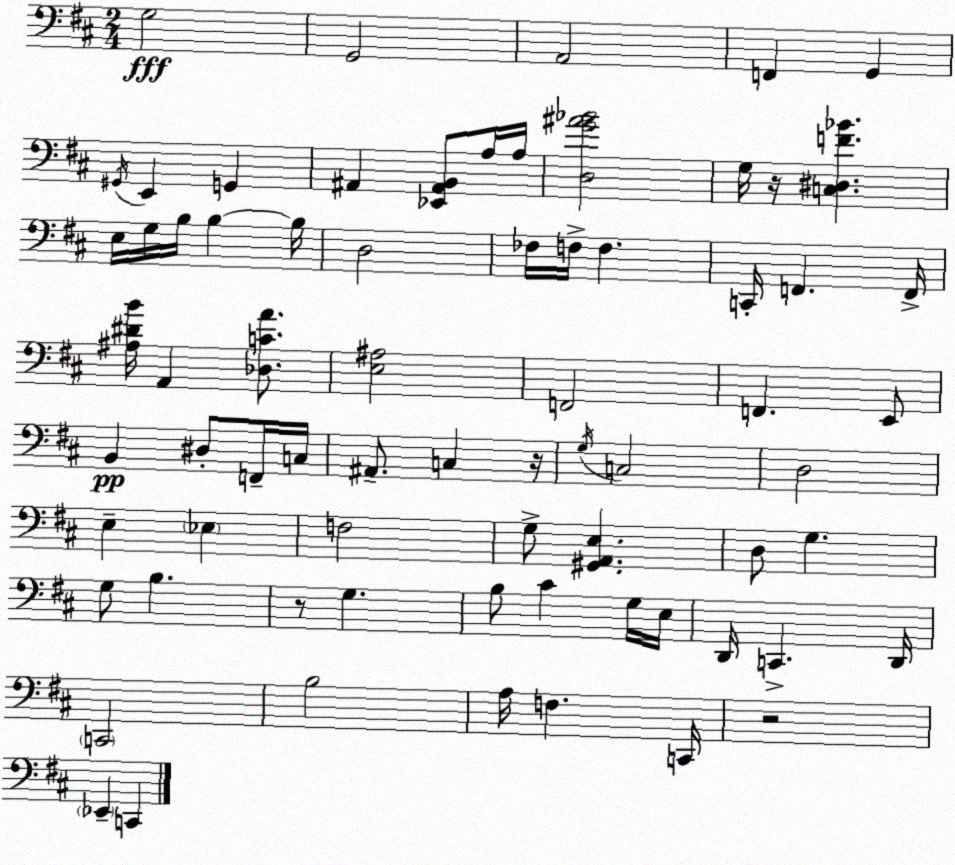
X:1
T:
M:2/4
L:1/8
K:D clef=bass
!fff!G,4 | G,,4 | A,,4 | =F,,2 G,,2 |
{/^G,,/2} E,,2 =G,,2 | ^A,,2 [_E,,^A,,B,,] =A,/2 =A,/2 | [D,G^A_B]4 | G,/2 z/2 [=C,^D,=F_B]3 |
E,/2 G,/2 B,/2 B,2- B,/2 | D,4 | _F,/2 !accent!=F,/2 =F,3 | .=C,,/2 =F,,3 !accent!=F,,/2 |
[^A,^DB]/2 =A,,2 [_D,=C=A]3/2 | [E,^A,]4 | =F,,4 | =F,,3 E,, |
!pp!B,,2 .^D, !tenuto!=F,,/2 =C,/2 | !tenuto!^A,,3/2 =C,2 z/2 | {/G,/2} =C,4 | D,4 |
!tenuto!E,2 _E,2 | =F,4 | !accent!G, [^G,,A,,E,]3 | D, G,3 |
G, B,3 | z G,3 | B, C2 G,/2 E,/2 | D,,/2 !accent!=C,,3 D,,/2 |
=C,,4 | B,4 | A,/2 =F,3 =C,,/2 | z4 |
!tenuto!_E,,2 =C,,2 |]